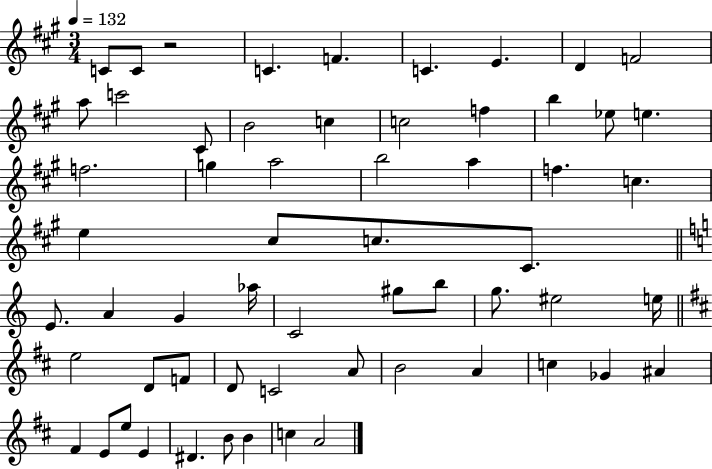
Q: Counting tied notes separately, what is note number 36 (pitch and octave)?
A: B5